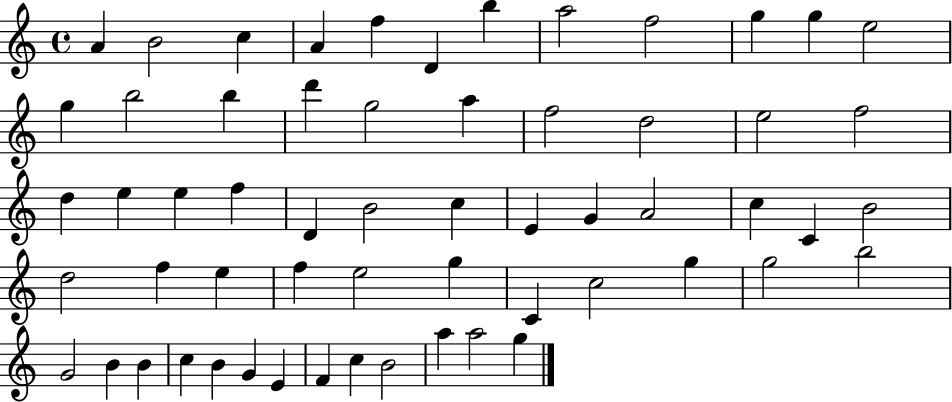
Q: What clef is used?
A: treble